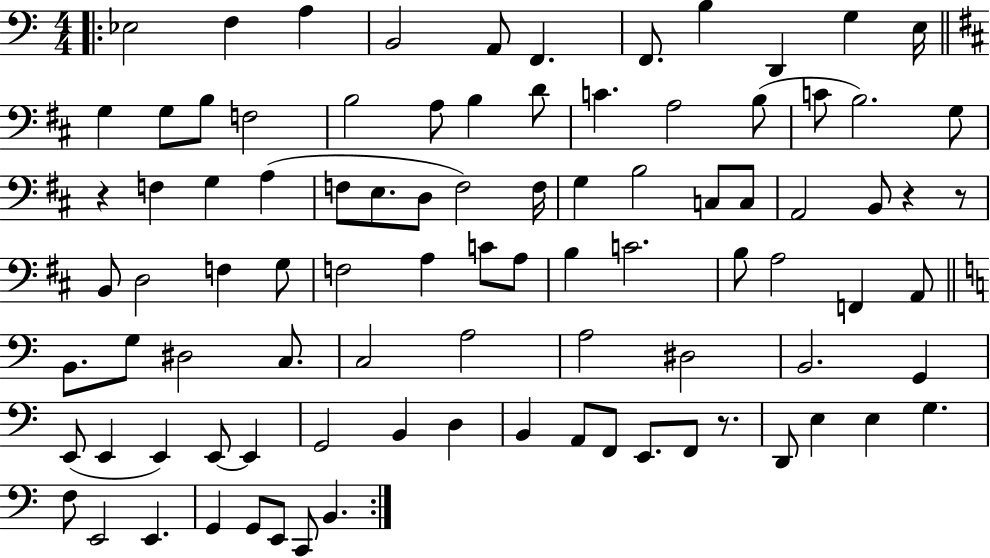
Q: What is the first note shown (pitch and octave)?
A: Eb3